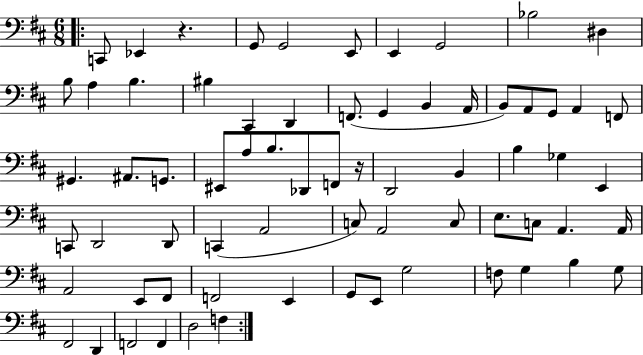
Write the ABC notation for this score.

X:1
T:
M:6/8
L:1/8
K:D clef=bass
|: =C,, _E,,2 z3 | G,, G,,4 E,, | E,,2 G,,4 | _B,4 ^D,2 |
B, A,2 B,3 | ^B,2 C,,2 D,,2 | (=F,,3/2 G,,2 B,,2 A,,/2 | B,,) A,, G,, A,,2 =F,, |
^G,,3 ^A,,3/2 =G,,3/2 | ^E,, A, B,3/2 _D,, =F,, z/2 | D,,4 B,,2 | B,2 _G,2 E,,2 |
=C,, D,,4 D,, | (=C,,2 A,,4 | =C,) A,,4 =C, | E,3/2 =C, A,,3 A,,/2 |
A,,4 E,, F,, | =F,,4 E,,2 | G,, E,, G,4 | =F, G,2 B,2 G, |
F,,4 D,,2 | =F,,4 =F,,2 | D,4 =F,2 :|